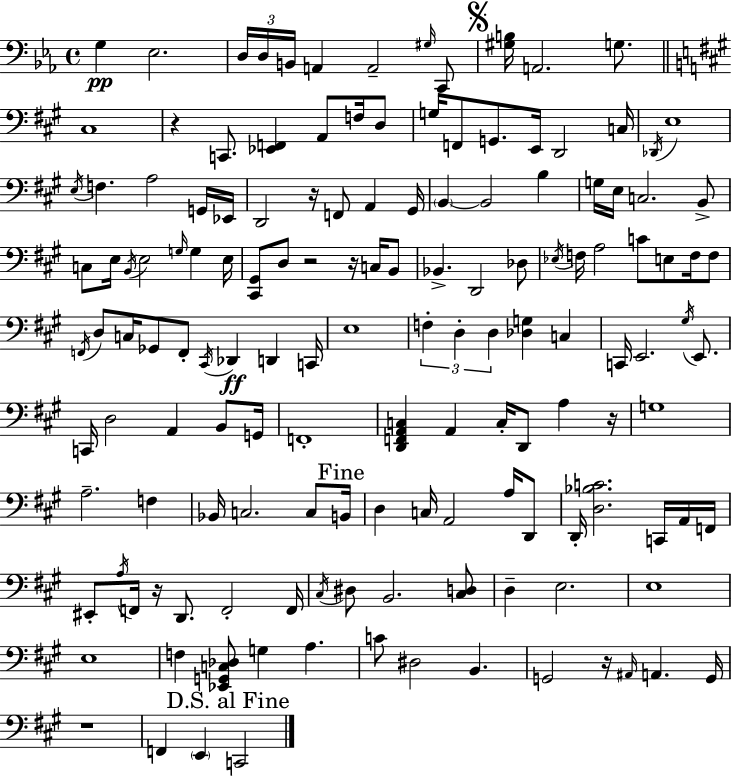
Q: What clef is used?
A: bass